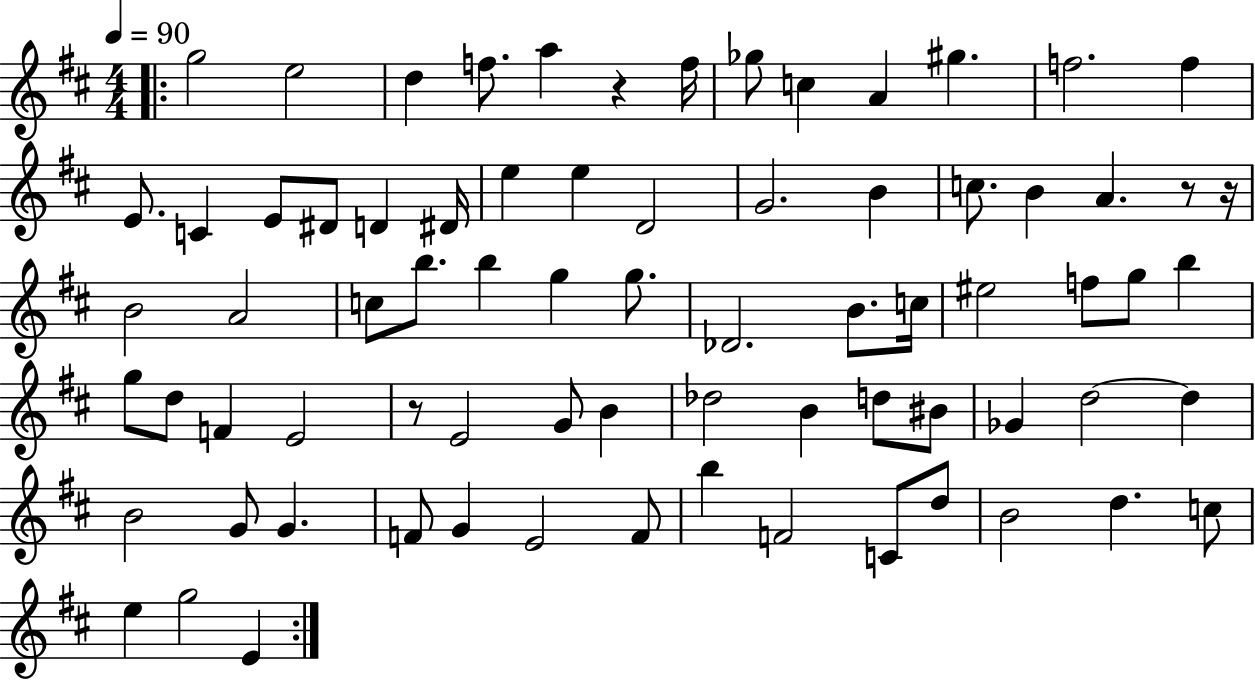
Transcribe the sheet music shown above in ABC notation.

X:1
T:
M:4/4
L:1/8
Q:1/4=90
K:D
|: g4 e4 | d2 =f3/2 a2 z2 =f/2 | _g =c2 A2 ^g3 | =f6 =f2 |
E3/2 =C2 E ^D =D2 ^D/2 | e2 e2 D4 | G6 B2 | =c3/2 B2 A3 z z/2 |
B4 A4 | =c b3/2 b2 g2 g3/2 | _D6 B3/2 =c/2 | ^e4 =f g b2 |
g d =F2 E4 | z E4 G B2 | _d4 B2 =d ^B | _G2 d4- d2 |
B4 G G3 | =F G2 E4 =F | b2 =F4 =C d | B4 d3 =c |
e2 g4 E2 :|